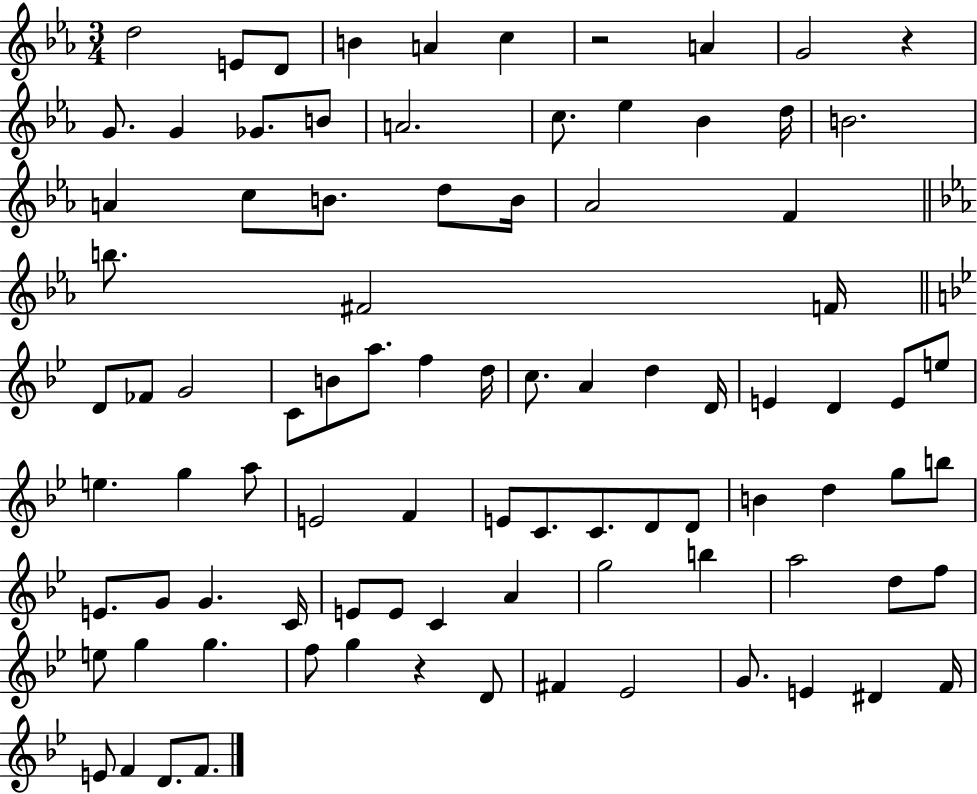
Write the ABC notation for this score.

X:1
T:
M:3/4
L:1/8
K:Eb
d4 =E D | =B2 =A2 c2 | z4 =A2 | G4 z2 |
G3/2 G2 _G3/2 =B | =A6 | c3/2 e2 B2 d/2 | =B6 |
=A2 c =B3/2 d =B/2 | A4 F2 ||
K:Eb
=b3/2 ^F4 =F/2 ||
K:Bb
D _F G4 | C =B a3/2 f2 d/2 | c3/2 A2 d2 D/2 | =E2 D2 =E =e |
=e3 g2 a | =E4 F2 | =E C3/2 C3/2 D D | =B2 d2 g =b |
=E3/2 G G3 C/2 | =E =E C2 A2 | g4 =b2 | a4 d f |
=e g2 g3 | f g2 z2 D | ^F2 E4 | G3/2 =E2 ^D2 F/2 |
=E F2 D3/2 F3/2 |]